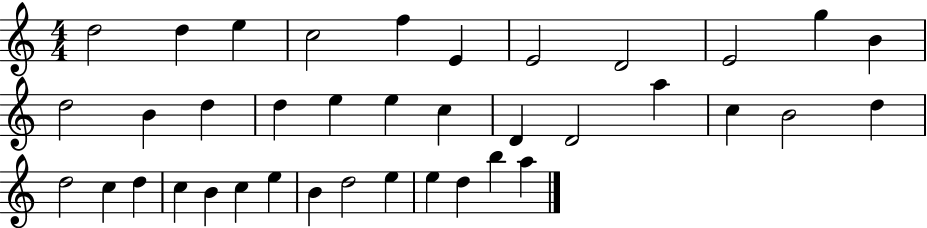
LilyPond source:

{
  \clef treble
  \numericTimeSignature
  \time 4/4
  \key c \major
  d''2 d''4 e''4 | c''2 f''4 e'4 | e'2 d'2 | e'2 g''4 b'4 | \break d''2 b'4 d''4 | d''4 e''4 e''4 c''4 | d'4 d'2 a''4 | c''4 b'2 d''4 | \break d''2 c''4 d''4 | c''4 b'4 c''4 e''4 | b'4 d''2 e''4 | e''4 d''4 b''4 a''4 | \break \bar "|."
}